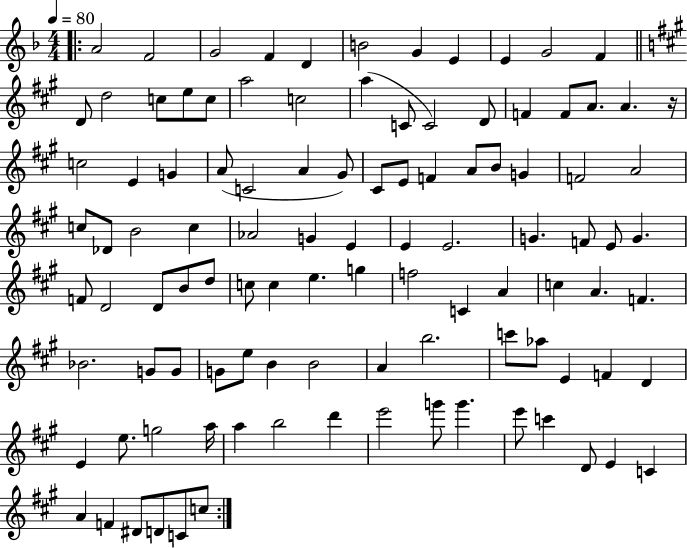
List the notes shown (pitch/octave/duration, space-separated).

A4/h F4/h G4/h F4/q D4/q B4/h G4/q E4/q E4/q G4/h F4/q D4/e D5/h C5/e E5/e C5/e A5/h C5/h A5/q C4/e C4/h D4/e F4/q F4/e A4/e. A4/q. R/s C5/h E4/q G4/q A4/e C4/h A4/q G#4/e C#4/e E4/e F4/q A4/e B4/e G4/q F4/h A4/h C5/e Db4/e B4/h C5/q Ab4/h G4/q E4/q E4/q E4/h. G4/q. F4/e E4/e G4/q. F4/e D4/h D4/e B4/e D5/e C5/e C5/q E5/q. G5/q F5/h C4/q A4/q C5/q A4/q. F4/q. Bb4/h. G4/e G4/e G4/e E5/e B4/q B4/h A4/q B5/h. C6/e Ab5/e E4/q F4/q D4/q E4/q E5/e. G5/h A5/s A5/q B5/h D6/q E6/h G6/e G6/q. E6/e C6/q D4/e E4/q C4/q A4/q F4/q D#4/e D4/e C4/e C5/e